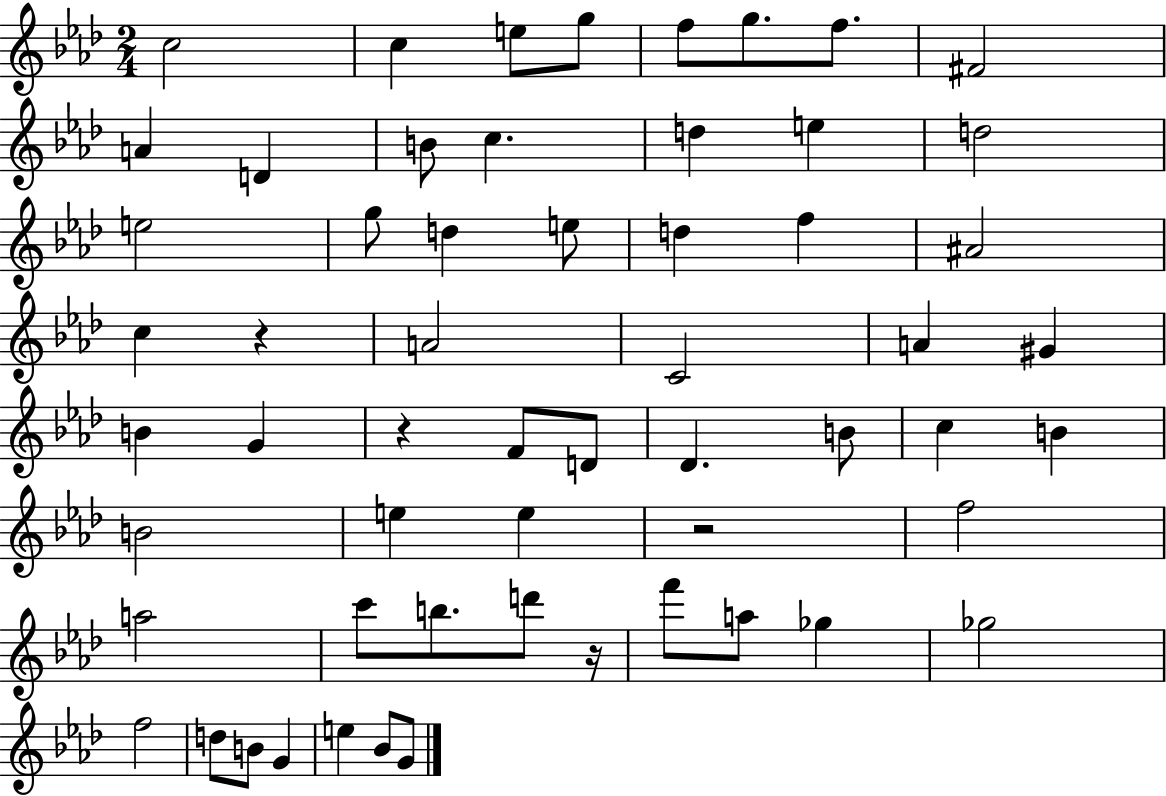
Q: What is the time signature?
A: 2/4